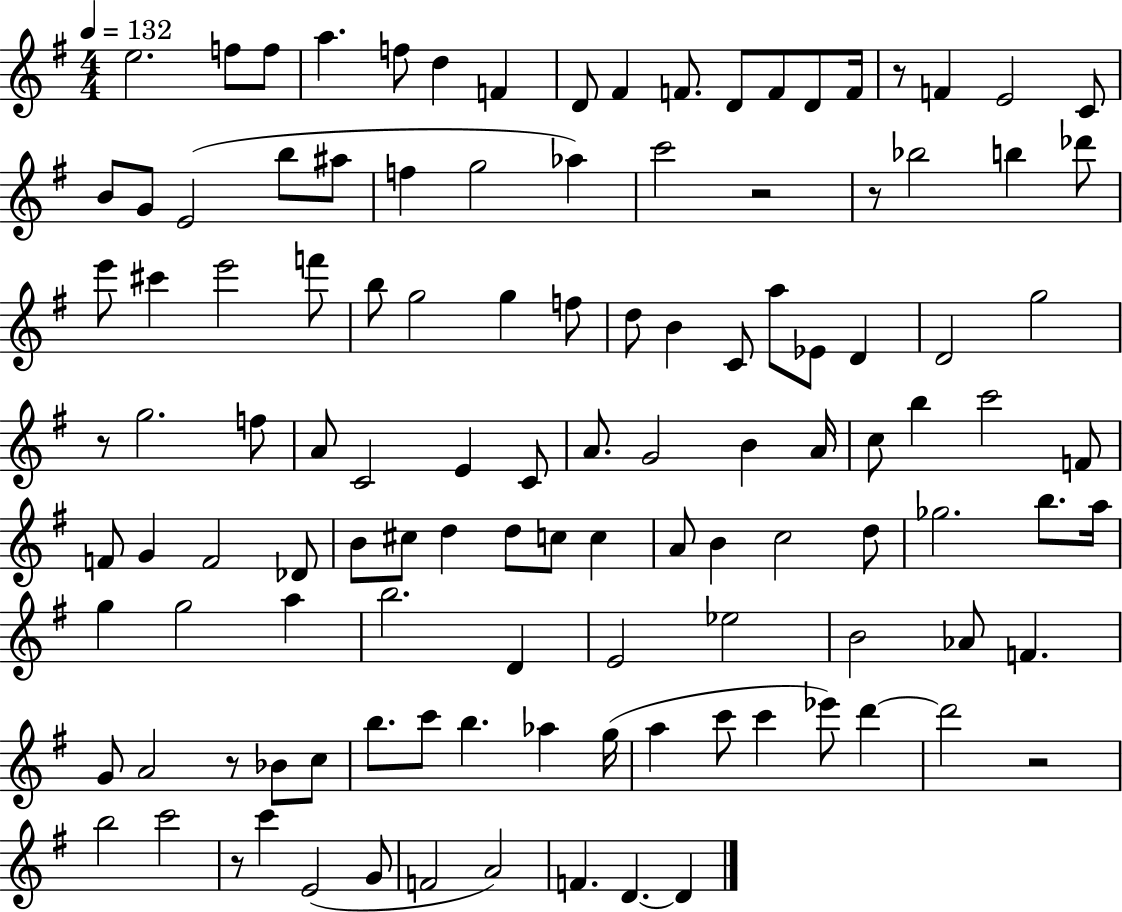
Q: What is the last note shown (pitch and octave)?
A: D4